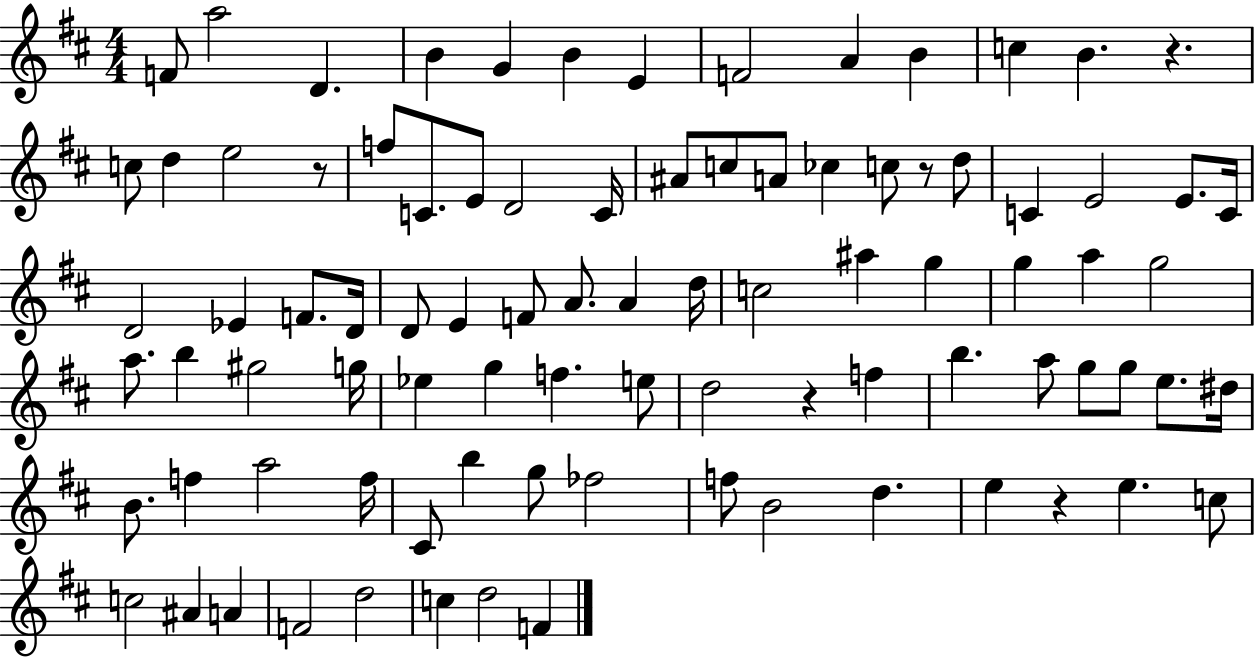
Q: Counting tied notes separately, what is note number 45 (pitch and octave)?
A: A5